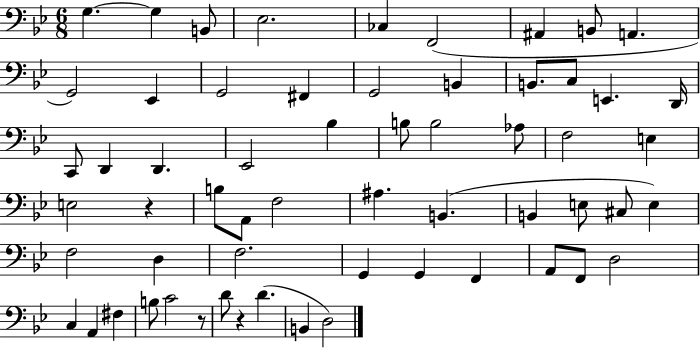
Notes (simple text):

G3/q. G3/q B2/e Eb3/h. Cb3/q F2/h A#2/q B2/e A2/q. G2/h Eb2/q G2/h F#2/q G2/h B2/q B2/e. C3/e E2/q. D2/s C2/e D2/q D2/q. Eb2/h Bb3/q B3/e B3/h Ab3/e F3/h E3/q E3/h R/q B3/e A2/e F3/h A#3/q. B2/q. B2/q E3/e C#3/e E3/q F3/h D3/q F3/h. G2/q G2/q F2/q A2/e F2/e D3/h C3/q A2/q F#3/q B3/e C4/h R/e D4/e R/q D4/q. B2/q D3/h